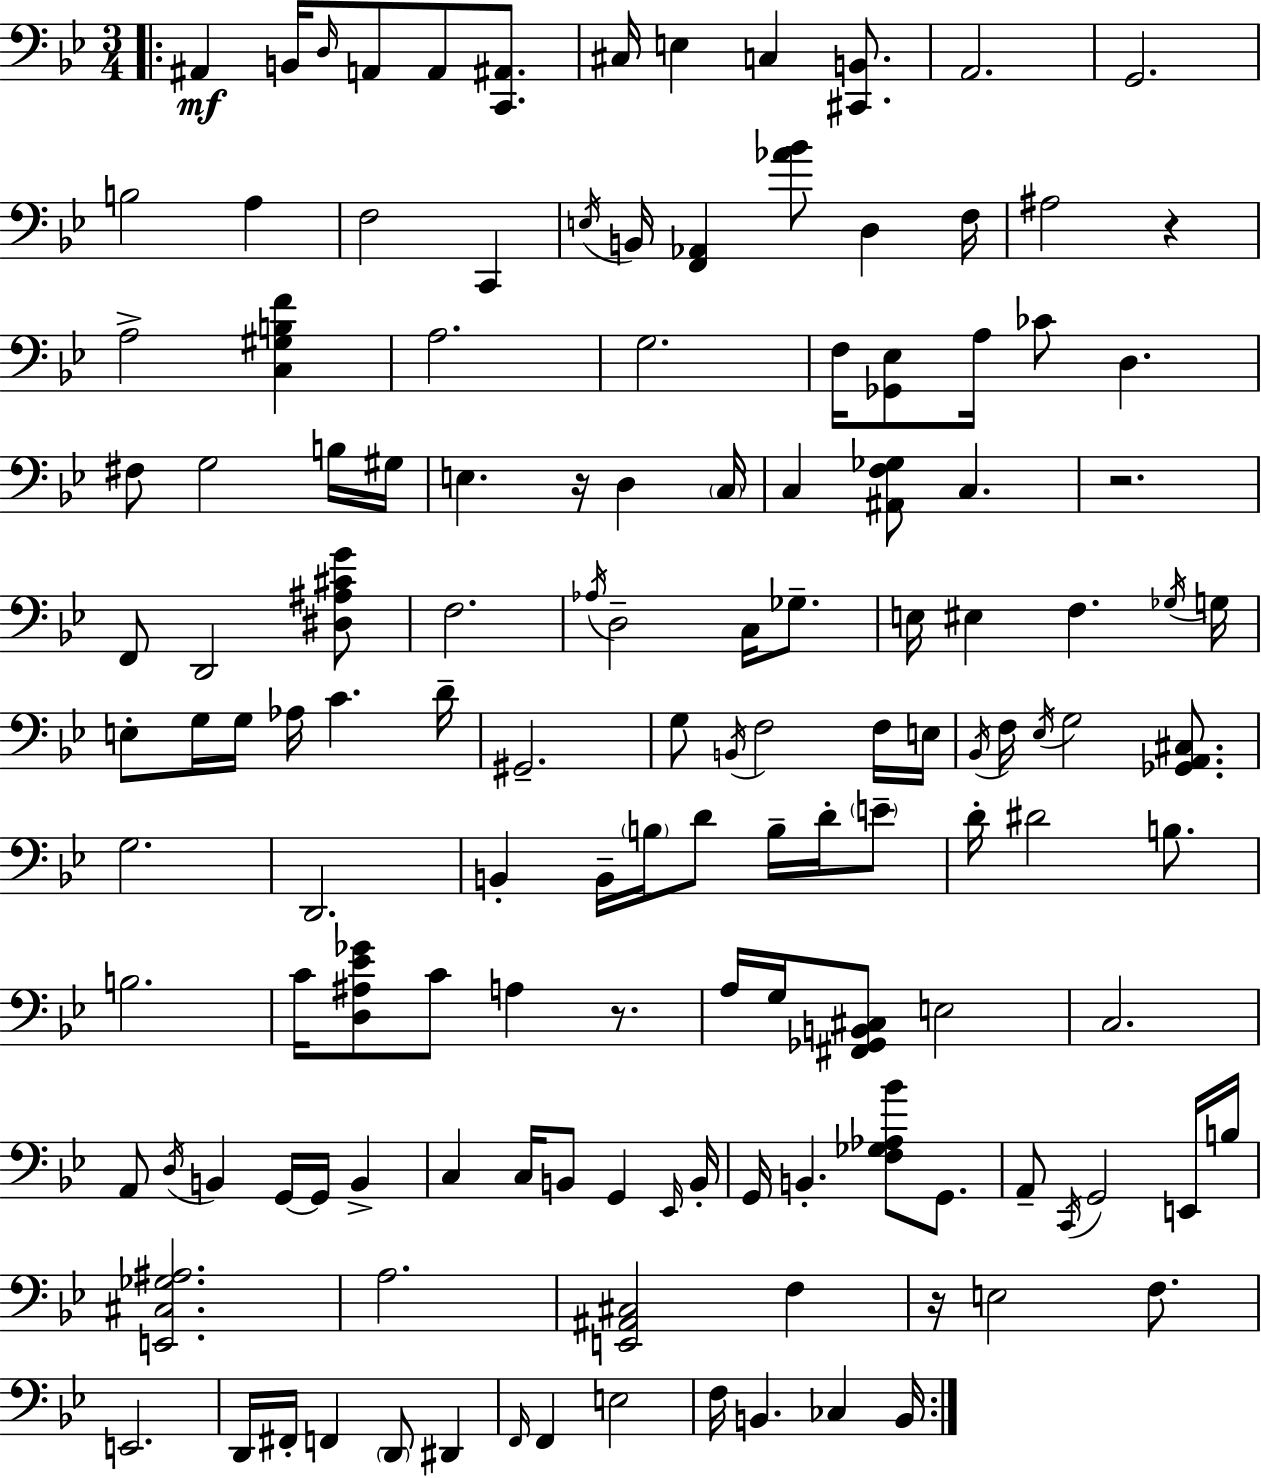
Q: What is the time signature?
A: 3/4